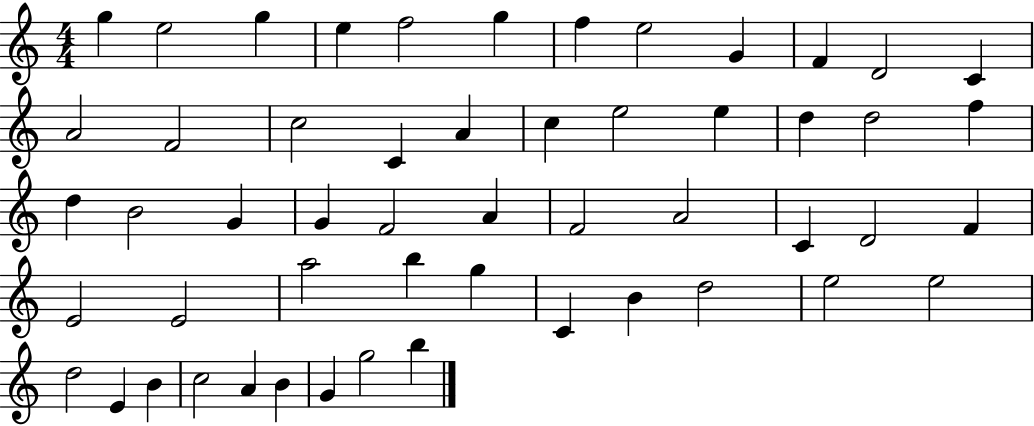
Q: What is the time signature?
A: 4/4